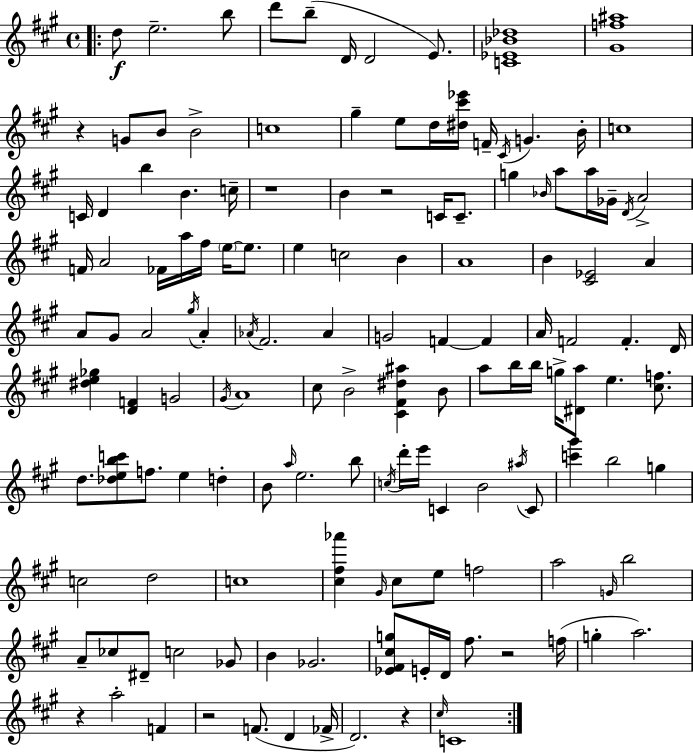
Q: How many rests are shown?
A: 7